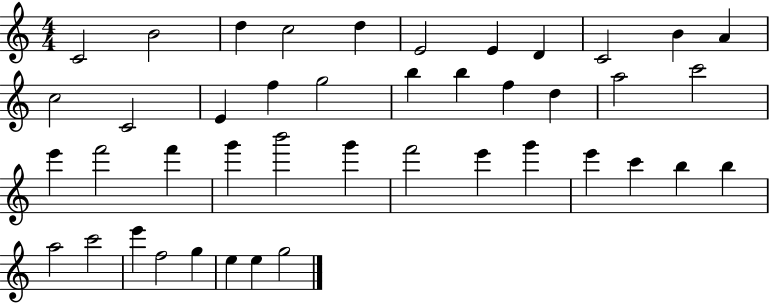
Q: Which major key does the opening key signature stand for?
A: C major